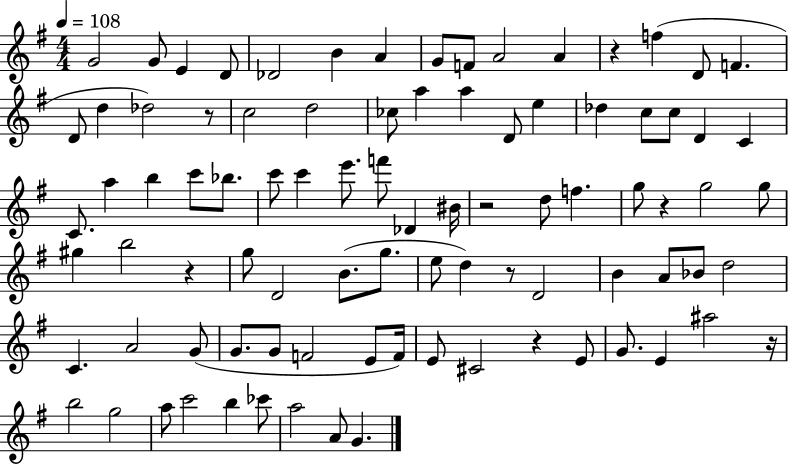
{
  \clef treble
  \numericTimeSignature
  \time 4/4
  \key g \major
  \tempo 4 = 108
  g'2 g'8 e'4 d'8 | des'2 b'4 a'4 | g'8 f'8 a'2 a'4 | r4 f''4( d'8 f'4. | \break d'8 d''4 des''2) r8 | c''2 d''2 | ces''8 a''4 a''4 d'8 e''4 | des''4 c''8 c''8 d'4 c'4 | \break c'8. a''4 b''4 c'''8 bes''8. | c'''8 c'''4 e'''8. f'''8 des'4 bis'16 | r2 d''8 f''4. | g''8 r4 g''2 g''8 | \break gis''4 b''2 r4 | g''8 d'2 b'8.( g''8. | e''8 d''4) r8 d'2 | b'4 a'8 bes'8 d''2 | \break c'4. a'2 g'8( | g'8. g'8 f'2 e'8 f'16) | e'8 cis'2 r4 e'8 | g'8. e'4 ais''2 r16 | \break b''2 g''2 | a''8 c'''2 b''4 ces'''8 | a''2 a'8 g'4. | \bar "|."
}